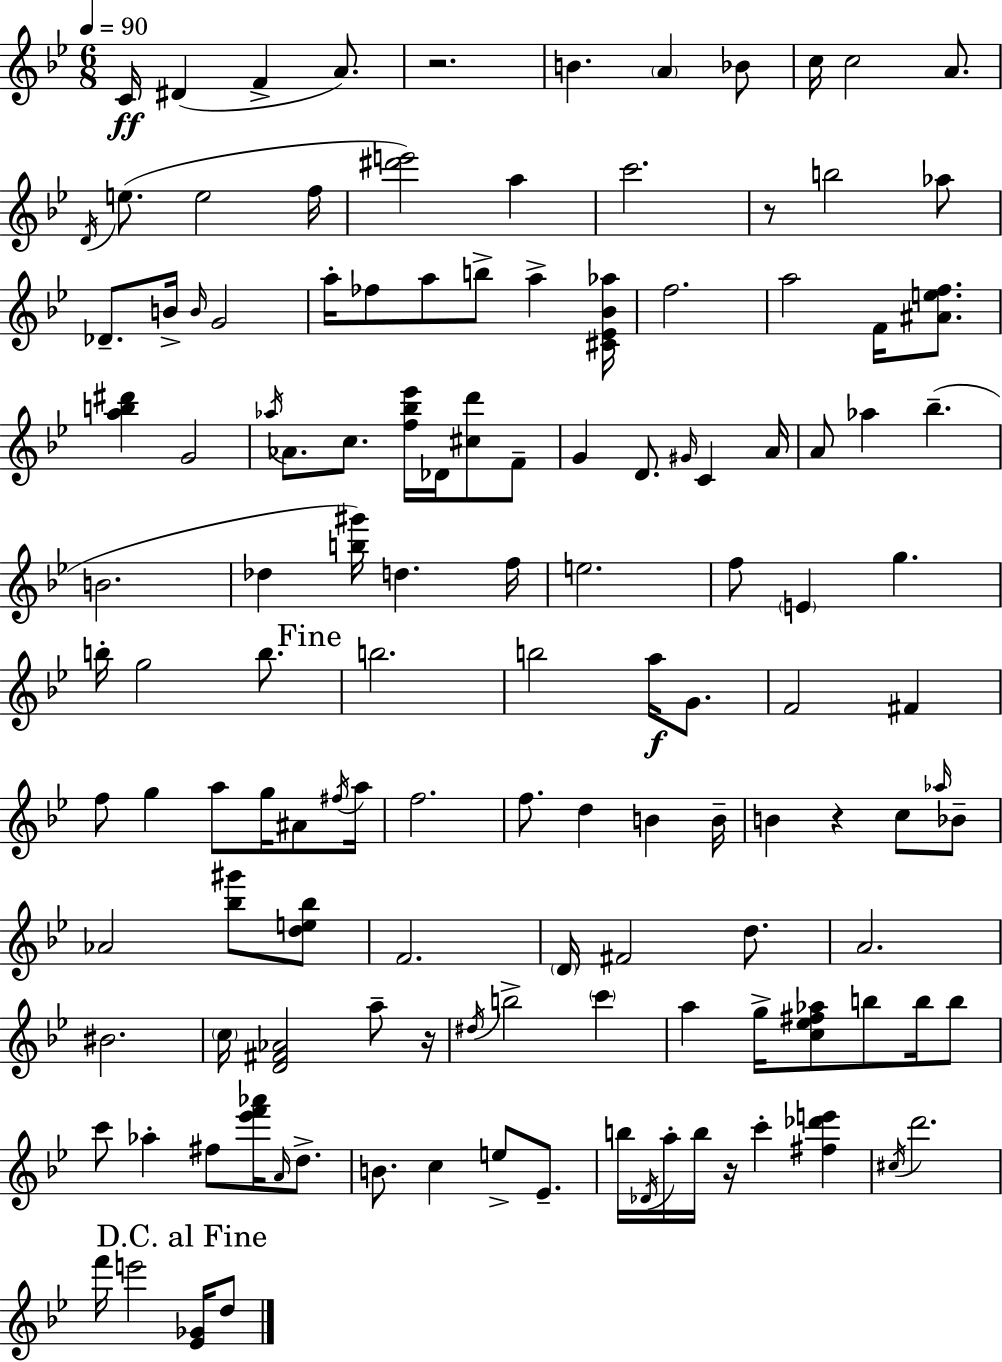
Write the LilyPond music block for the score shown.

{
  \clef treble
  \numericTimeSignature
  \time 6/8
  \key g \minor
  \tempo 4 = 90
  c'16\ff dis'4( f'4-> a'8.) | r2. | b'4. \parenthesize a'4 bes'8 | c''16 c''2 a'8. | \break \acciaccatura { d'16 } e''8.( e''2 f''16 | <dis''' e'''>2) a''4 | c'''2. | r8 b''2 aes''8 | \break des'8.-- b'16-> \grace { b'16 } g'2 | a''16-. fes''8 a''8 b''8-> a''4-> <cis' ees' bes' aes''>16 | f''2. | a''2 f'16 <ais' e'' f''>8. | \break <a'' b'' dis'''>4 g'2 | \acciaccatura { aes''16 } aes'8. c''8. <f'' bes'' ees'''>16 des'16 <cis'' d'''>8 f'8-- | g'4 d'8. \grace { gis'16 } c'4 a'16 | a'8 aes''4 bes''4.--( | \break b'2. | des''4 <b'' gis'''>16) d''4. f''16 | e''2. | f''8 \parenthesize e'4 g''4. | \break b''16-. g''2 b''8. | \once \override Score.RehearsalMark.break-visibility = #begin-of-line-invisible \once \override Score.RehearsalMark.self-alignment-X = #RIGHT \mark "Fine" b''2. | b''2 a''16\f g'8. | f'2 fis'4 | \break f''8 g''4 a''8 g''16 ais'8 \acciaccatura { fis''16 } a''16 | f''2. | f''8. d''4 b'4 b'16-- | b'4 r4 c''8 \grace { aes''16 } bes'8-- | \break aes'2 <bes'' gis'''>8 <d'' e'' bes''>8 | f'2. | \parenthesize d'16 fis'2 d''8. | a'2. | \break bis'2. | \parenthesize c''16 <d' fis' aes'>2 a''8-- r16 | \acciaccatura { dis''16 } b''2-> \parenthesize c'''4 | a''4 g''16-> <c'' ees'' fis'' aes''>8 b''8 b''16 b''8 | \break c'''8 aes''4-. fis''8 <ees''' f''' aes'''>16 \grace { a'16 } d''8.-> | b'8. c''4 e''8-> ees'8.-- | b''16 \acciaccatura { des'16 } a''16-. b''16 r16 c'''4-. <fis'' des''' e'''>4 | \acciaccatura { cis''16 } d'''2. | \break f'''16 e'''2 <ees' ges'>16 d''8 | \once \override Score.RehearsalMark.break-visibility = #begin-of-line-invisible \once \override Score.RehearsalMark.self-alignment-X = #RIGHT \mark "D.C. al Fine" \bar "|."
}